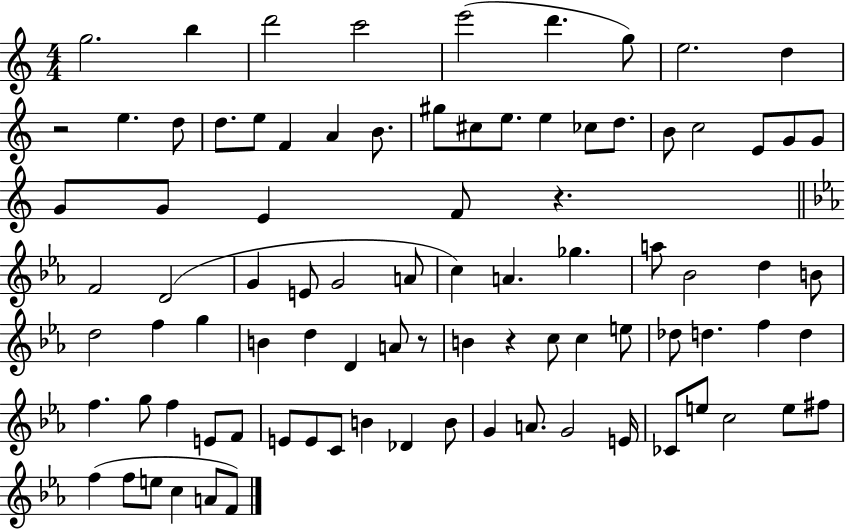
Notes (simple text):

G5/h. B5/q D6/h C6/h E6/h D6/q. G5/e E5/h. D5/q R/h E5/q. D5/e D5/e. E5/e F4/q A4/q B4/e. G#5/e C#5/e E5/e. E5/q Cb5/e D5/e. B4/e C5/h E4/e G4/e G4/e G4/e G4/e E4/q F4/e R/q. F4/h D4/h G4/q E4/e G4/h A4/e C5/q A4/q. Gb5/q. A5/e Bb4/h D5/q B4/e D5/h F5/q G5/q B4/q D5/q D4/q A4/e R/e B4/q R/q C5/e C5/q E5/e Db5/e D5/q. F5/q D5/q F5/q. G5/e F5/q E4/e F4/e E4/e E4/e C4/e B4/q Db4/q B4/e G4/q A4/e. G4/h E4/s Cb4/e E5/e C5/h E5/e F#5/e F5/q F5/e E5/e C5/q A4/e F4/e